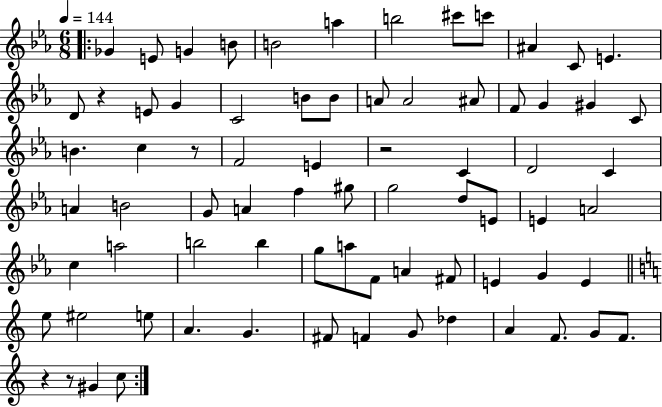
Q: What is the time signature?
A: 6/8